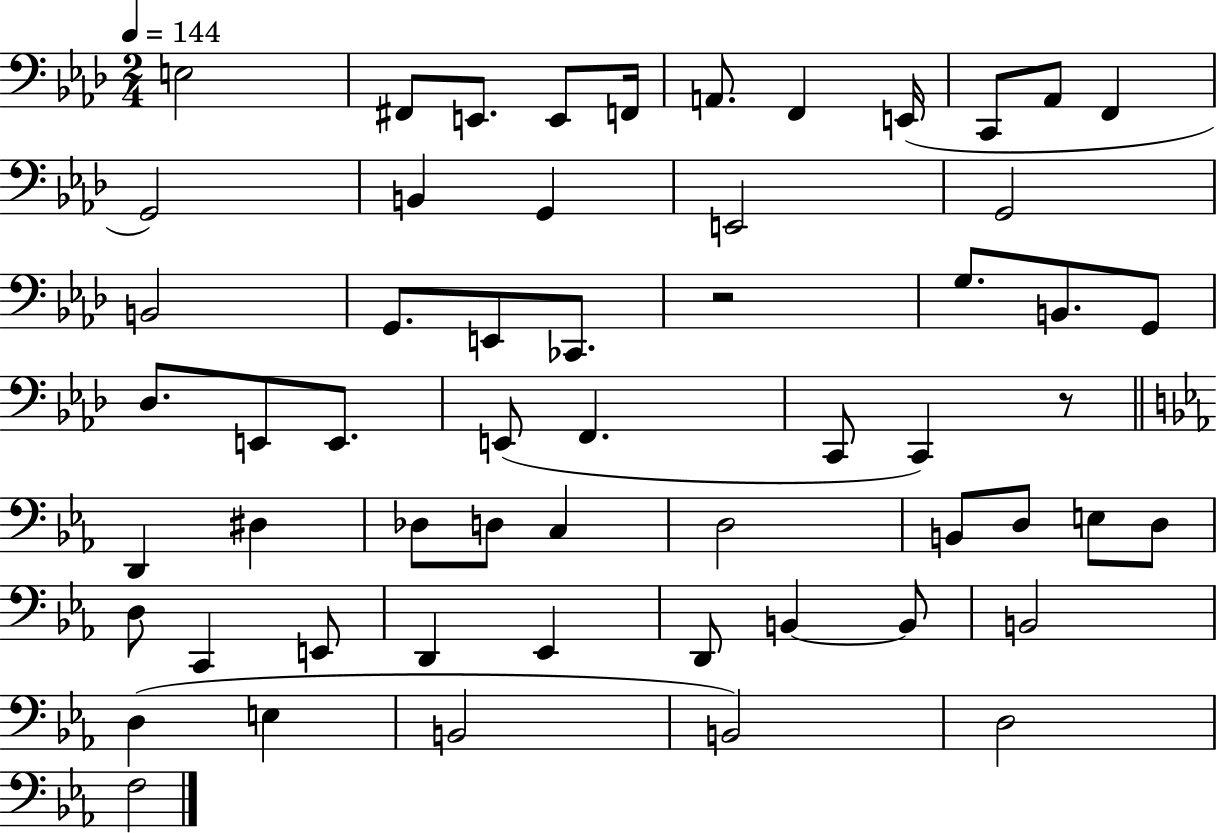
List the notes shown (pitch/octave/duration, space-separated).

E3/h F#2/e E2/e. E2/e F2/s A2/e. F2/q E2/s C2/e Ab2/e F2/q G2/h B2/q G2/q E2/h G2/h B2/h G2/e. E2/e Cb2/e. R/h G3/e. B2/e. G2/e Db3/e. E2/e E2/e. E2/e F2/q. C2/e C2/q R/e D2/q D#3/q Db3/e D3/e C3/q D3/h B2/e D3/e E3/e D3/e D3/e C2/q E2/e D2/q Eb2/q D2/e B2/q B2/e B2/h D3/q E3/q B2/h B2/h D3/h F3/h